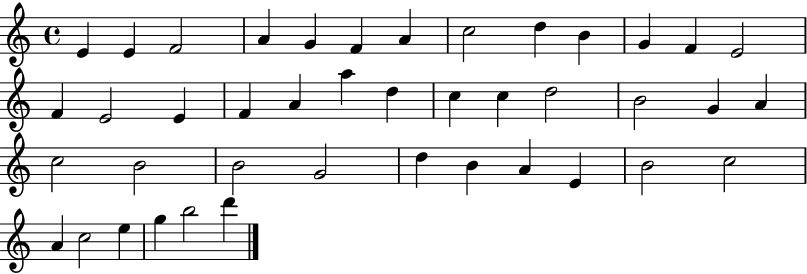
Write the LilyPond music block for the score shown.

{
  \clef treble
  \time 4/4
  \defaultTimeSignature
  \key c \major
  e'4 e'4 f'2 | a'4 g'4 f'4 a'4 | c''2 d''4 b'4 | g'4 f'4 e'2 | \break f'4 e'2 e'4 | f'4 a'4 a''4 d''4 | c''4 c''4 d''2 | b'2 g'4 a'4 | \break c''2 b'2 | b'2 g'2 | d''4 b'4 a'4 e'4 | b'2 c''2 | \break a'4 c''2 e''4 | g''4 b''2 d'''4 | \bar "|."
}